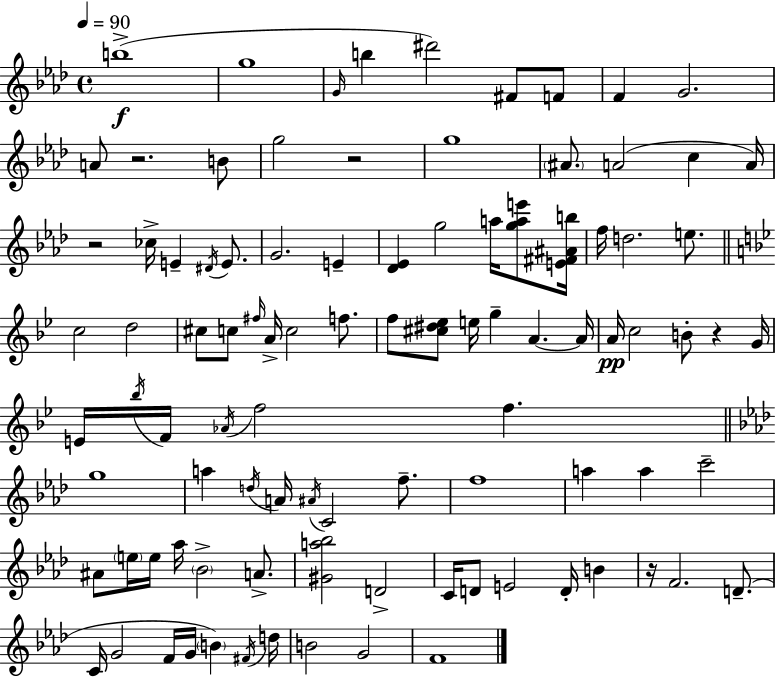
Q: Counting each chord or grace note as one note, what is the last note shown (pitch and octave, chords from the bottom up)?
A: F4